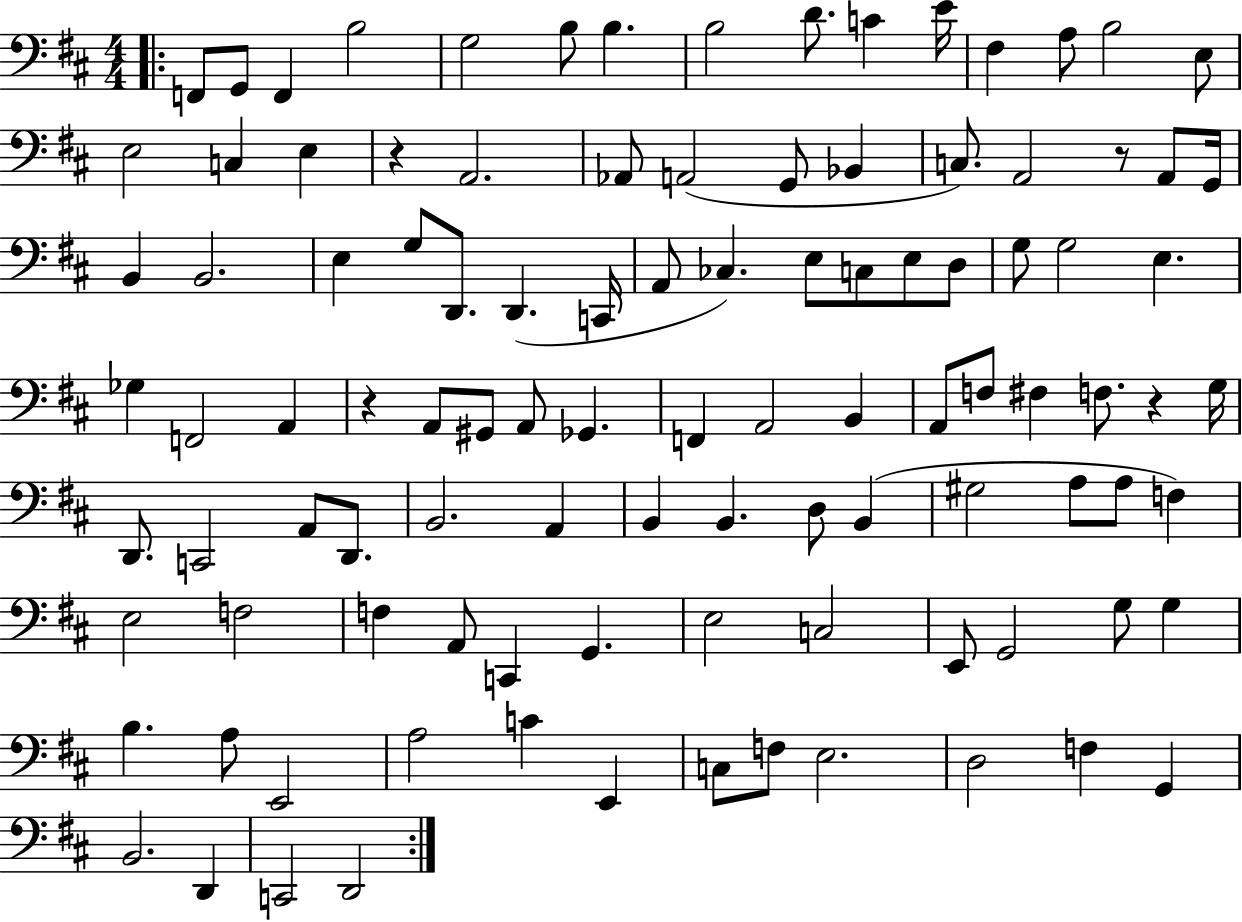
X:1
T:
M:4/4
L:1/8
K:D clef=bass
|: =F,, G,, =F,,2 B,4 | G,4 B, B,3 | B,4 D3/2 =C2 E/2 | F,2 A, B,4 E, |
E,4 =C,2 E,2 | z2 A,,6 | _A,, (=A,,4 G,, _B,,2 | =C,3/2) A,,4 z A,, G,,/2 |
B,,2 B,,6 | E,2 G, D,,3/2 (D,,3 =C,,/2 | A,, _C,3) E, =C, E, D, | G, G,4 E,3 |
_G,2 =F,,4 A,,2 | z2 A,, ^G,, A,, _G,,3 | =F,,2 A,,4 B,,2 | A,, =F, ^F,2 =F,3/2 z2 G,/2 |
D,,3/2 =C,,4 A,, D,,3/2 | B,,6 A,,2 | B,,2 B,,3 D, (B,,2 | ^G,4 A, A, =F,2) |
E,4 =F,4 | =F,2 A,, =C,,2 G,,3 | E,4 =C,4 | E,, G,,4 G, G,2 |
B,3 A, E,,4 | A,4 =C2 E,,2 | =C, =F, E,6 | D,4 =F,2 G,,2 |
B,,6 D,,2 | =C,,4 D,,4 :|